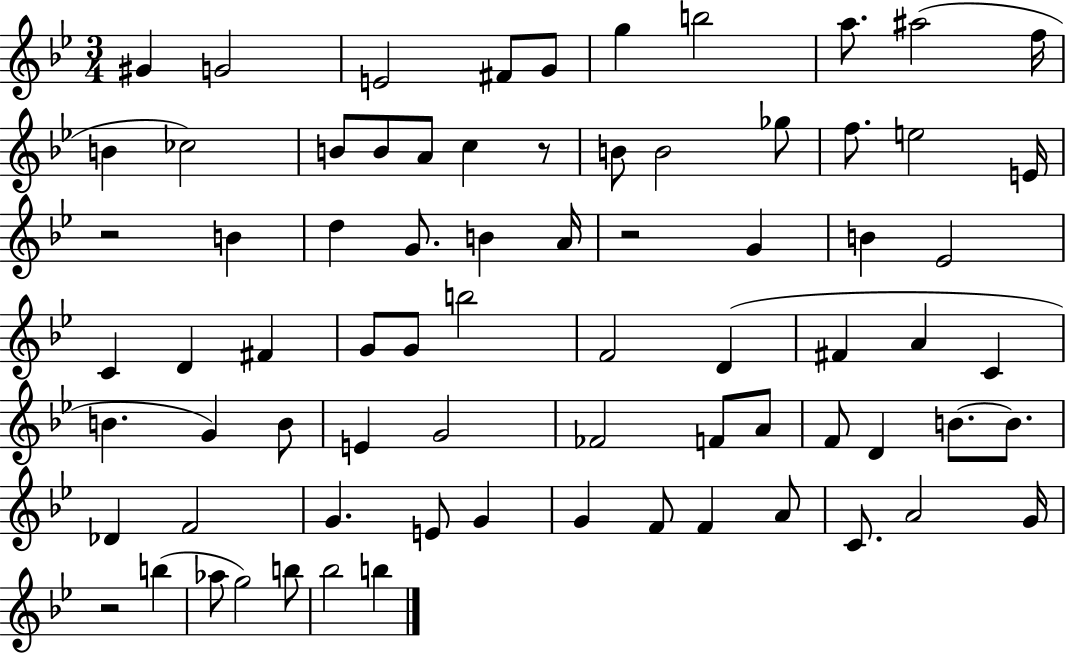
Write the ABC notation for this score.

X:1
T:
M:3/4
L:1/8
K:Bb
^G2 =G4 | =E4 ^F G | g2 =b4 | a3/2 (^a4 f/2 |
=B2 _c4) | =B =B A c2 z | =B =B4 _g | f3/2 =e4 =E/2 |
z4 =B2 | d2 G3/2 =B2 A/2 | z4 G2 | =B2 E4 |
C2 D2 ^F2 | G G =b4 | F4 (D2 | ^F2 A2 C2 |
=B3 G2) =B | =E2 G4 | _F4 =F A | F D2 =B3/2- =B3/2 |
_D2 F4 | G3 =E G2 | G2 F F2 A | C3/2 A4 G/2 |
z4 (=b2 | _a g4) =b | b4 =b2 |]